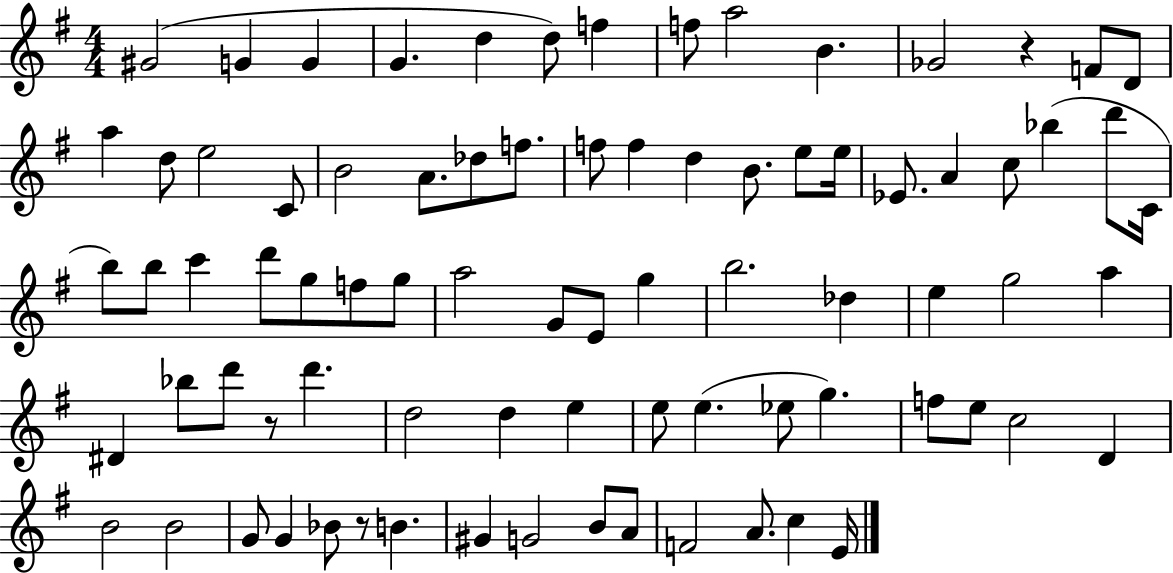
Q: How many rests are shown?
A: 3